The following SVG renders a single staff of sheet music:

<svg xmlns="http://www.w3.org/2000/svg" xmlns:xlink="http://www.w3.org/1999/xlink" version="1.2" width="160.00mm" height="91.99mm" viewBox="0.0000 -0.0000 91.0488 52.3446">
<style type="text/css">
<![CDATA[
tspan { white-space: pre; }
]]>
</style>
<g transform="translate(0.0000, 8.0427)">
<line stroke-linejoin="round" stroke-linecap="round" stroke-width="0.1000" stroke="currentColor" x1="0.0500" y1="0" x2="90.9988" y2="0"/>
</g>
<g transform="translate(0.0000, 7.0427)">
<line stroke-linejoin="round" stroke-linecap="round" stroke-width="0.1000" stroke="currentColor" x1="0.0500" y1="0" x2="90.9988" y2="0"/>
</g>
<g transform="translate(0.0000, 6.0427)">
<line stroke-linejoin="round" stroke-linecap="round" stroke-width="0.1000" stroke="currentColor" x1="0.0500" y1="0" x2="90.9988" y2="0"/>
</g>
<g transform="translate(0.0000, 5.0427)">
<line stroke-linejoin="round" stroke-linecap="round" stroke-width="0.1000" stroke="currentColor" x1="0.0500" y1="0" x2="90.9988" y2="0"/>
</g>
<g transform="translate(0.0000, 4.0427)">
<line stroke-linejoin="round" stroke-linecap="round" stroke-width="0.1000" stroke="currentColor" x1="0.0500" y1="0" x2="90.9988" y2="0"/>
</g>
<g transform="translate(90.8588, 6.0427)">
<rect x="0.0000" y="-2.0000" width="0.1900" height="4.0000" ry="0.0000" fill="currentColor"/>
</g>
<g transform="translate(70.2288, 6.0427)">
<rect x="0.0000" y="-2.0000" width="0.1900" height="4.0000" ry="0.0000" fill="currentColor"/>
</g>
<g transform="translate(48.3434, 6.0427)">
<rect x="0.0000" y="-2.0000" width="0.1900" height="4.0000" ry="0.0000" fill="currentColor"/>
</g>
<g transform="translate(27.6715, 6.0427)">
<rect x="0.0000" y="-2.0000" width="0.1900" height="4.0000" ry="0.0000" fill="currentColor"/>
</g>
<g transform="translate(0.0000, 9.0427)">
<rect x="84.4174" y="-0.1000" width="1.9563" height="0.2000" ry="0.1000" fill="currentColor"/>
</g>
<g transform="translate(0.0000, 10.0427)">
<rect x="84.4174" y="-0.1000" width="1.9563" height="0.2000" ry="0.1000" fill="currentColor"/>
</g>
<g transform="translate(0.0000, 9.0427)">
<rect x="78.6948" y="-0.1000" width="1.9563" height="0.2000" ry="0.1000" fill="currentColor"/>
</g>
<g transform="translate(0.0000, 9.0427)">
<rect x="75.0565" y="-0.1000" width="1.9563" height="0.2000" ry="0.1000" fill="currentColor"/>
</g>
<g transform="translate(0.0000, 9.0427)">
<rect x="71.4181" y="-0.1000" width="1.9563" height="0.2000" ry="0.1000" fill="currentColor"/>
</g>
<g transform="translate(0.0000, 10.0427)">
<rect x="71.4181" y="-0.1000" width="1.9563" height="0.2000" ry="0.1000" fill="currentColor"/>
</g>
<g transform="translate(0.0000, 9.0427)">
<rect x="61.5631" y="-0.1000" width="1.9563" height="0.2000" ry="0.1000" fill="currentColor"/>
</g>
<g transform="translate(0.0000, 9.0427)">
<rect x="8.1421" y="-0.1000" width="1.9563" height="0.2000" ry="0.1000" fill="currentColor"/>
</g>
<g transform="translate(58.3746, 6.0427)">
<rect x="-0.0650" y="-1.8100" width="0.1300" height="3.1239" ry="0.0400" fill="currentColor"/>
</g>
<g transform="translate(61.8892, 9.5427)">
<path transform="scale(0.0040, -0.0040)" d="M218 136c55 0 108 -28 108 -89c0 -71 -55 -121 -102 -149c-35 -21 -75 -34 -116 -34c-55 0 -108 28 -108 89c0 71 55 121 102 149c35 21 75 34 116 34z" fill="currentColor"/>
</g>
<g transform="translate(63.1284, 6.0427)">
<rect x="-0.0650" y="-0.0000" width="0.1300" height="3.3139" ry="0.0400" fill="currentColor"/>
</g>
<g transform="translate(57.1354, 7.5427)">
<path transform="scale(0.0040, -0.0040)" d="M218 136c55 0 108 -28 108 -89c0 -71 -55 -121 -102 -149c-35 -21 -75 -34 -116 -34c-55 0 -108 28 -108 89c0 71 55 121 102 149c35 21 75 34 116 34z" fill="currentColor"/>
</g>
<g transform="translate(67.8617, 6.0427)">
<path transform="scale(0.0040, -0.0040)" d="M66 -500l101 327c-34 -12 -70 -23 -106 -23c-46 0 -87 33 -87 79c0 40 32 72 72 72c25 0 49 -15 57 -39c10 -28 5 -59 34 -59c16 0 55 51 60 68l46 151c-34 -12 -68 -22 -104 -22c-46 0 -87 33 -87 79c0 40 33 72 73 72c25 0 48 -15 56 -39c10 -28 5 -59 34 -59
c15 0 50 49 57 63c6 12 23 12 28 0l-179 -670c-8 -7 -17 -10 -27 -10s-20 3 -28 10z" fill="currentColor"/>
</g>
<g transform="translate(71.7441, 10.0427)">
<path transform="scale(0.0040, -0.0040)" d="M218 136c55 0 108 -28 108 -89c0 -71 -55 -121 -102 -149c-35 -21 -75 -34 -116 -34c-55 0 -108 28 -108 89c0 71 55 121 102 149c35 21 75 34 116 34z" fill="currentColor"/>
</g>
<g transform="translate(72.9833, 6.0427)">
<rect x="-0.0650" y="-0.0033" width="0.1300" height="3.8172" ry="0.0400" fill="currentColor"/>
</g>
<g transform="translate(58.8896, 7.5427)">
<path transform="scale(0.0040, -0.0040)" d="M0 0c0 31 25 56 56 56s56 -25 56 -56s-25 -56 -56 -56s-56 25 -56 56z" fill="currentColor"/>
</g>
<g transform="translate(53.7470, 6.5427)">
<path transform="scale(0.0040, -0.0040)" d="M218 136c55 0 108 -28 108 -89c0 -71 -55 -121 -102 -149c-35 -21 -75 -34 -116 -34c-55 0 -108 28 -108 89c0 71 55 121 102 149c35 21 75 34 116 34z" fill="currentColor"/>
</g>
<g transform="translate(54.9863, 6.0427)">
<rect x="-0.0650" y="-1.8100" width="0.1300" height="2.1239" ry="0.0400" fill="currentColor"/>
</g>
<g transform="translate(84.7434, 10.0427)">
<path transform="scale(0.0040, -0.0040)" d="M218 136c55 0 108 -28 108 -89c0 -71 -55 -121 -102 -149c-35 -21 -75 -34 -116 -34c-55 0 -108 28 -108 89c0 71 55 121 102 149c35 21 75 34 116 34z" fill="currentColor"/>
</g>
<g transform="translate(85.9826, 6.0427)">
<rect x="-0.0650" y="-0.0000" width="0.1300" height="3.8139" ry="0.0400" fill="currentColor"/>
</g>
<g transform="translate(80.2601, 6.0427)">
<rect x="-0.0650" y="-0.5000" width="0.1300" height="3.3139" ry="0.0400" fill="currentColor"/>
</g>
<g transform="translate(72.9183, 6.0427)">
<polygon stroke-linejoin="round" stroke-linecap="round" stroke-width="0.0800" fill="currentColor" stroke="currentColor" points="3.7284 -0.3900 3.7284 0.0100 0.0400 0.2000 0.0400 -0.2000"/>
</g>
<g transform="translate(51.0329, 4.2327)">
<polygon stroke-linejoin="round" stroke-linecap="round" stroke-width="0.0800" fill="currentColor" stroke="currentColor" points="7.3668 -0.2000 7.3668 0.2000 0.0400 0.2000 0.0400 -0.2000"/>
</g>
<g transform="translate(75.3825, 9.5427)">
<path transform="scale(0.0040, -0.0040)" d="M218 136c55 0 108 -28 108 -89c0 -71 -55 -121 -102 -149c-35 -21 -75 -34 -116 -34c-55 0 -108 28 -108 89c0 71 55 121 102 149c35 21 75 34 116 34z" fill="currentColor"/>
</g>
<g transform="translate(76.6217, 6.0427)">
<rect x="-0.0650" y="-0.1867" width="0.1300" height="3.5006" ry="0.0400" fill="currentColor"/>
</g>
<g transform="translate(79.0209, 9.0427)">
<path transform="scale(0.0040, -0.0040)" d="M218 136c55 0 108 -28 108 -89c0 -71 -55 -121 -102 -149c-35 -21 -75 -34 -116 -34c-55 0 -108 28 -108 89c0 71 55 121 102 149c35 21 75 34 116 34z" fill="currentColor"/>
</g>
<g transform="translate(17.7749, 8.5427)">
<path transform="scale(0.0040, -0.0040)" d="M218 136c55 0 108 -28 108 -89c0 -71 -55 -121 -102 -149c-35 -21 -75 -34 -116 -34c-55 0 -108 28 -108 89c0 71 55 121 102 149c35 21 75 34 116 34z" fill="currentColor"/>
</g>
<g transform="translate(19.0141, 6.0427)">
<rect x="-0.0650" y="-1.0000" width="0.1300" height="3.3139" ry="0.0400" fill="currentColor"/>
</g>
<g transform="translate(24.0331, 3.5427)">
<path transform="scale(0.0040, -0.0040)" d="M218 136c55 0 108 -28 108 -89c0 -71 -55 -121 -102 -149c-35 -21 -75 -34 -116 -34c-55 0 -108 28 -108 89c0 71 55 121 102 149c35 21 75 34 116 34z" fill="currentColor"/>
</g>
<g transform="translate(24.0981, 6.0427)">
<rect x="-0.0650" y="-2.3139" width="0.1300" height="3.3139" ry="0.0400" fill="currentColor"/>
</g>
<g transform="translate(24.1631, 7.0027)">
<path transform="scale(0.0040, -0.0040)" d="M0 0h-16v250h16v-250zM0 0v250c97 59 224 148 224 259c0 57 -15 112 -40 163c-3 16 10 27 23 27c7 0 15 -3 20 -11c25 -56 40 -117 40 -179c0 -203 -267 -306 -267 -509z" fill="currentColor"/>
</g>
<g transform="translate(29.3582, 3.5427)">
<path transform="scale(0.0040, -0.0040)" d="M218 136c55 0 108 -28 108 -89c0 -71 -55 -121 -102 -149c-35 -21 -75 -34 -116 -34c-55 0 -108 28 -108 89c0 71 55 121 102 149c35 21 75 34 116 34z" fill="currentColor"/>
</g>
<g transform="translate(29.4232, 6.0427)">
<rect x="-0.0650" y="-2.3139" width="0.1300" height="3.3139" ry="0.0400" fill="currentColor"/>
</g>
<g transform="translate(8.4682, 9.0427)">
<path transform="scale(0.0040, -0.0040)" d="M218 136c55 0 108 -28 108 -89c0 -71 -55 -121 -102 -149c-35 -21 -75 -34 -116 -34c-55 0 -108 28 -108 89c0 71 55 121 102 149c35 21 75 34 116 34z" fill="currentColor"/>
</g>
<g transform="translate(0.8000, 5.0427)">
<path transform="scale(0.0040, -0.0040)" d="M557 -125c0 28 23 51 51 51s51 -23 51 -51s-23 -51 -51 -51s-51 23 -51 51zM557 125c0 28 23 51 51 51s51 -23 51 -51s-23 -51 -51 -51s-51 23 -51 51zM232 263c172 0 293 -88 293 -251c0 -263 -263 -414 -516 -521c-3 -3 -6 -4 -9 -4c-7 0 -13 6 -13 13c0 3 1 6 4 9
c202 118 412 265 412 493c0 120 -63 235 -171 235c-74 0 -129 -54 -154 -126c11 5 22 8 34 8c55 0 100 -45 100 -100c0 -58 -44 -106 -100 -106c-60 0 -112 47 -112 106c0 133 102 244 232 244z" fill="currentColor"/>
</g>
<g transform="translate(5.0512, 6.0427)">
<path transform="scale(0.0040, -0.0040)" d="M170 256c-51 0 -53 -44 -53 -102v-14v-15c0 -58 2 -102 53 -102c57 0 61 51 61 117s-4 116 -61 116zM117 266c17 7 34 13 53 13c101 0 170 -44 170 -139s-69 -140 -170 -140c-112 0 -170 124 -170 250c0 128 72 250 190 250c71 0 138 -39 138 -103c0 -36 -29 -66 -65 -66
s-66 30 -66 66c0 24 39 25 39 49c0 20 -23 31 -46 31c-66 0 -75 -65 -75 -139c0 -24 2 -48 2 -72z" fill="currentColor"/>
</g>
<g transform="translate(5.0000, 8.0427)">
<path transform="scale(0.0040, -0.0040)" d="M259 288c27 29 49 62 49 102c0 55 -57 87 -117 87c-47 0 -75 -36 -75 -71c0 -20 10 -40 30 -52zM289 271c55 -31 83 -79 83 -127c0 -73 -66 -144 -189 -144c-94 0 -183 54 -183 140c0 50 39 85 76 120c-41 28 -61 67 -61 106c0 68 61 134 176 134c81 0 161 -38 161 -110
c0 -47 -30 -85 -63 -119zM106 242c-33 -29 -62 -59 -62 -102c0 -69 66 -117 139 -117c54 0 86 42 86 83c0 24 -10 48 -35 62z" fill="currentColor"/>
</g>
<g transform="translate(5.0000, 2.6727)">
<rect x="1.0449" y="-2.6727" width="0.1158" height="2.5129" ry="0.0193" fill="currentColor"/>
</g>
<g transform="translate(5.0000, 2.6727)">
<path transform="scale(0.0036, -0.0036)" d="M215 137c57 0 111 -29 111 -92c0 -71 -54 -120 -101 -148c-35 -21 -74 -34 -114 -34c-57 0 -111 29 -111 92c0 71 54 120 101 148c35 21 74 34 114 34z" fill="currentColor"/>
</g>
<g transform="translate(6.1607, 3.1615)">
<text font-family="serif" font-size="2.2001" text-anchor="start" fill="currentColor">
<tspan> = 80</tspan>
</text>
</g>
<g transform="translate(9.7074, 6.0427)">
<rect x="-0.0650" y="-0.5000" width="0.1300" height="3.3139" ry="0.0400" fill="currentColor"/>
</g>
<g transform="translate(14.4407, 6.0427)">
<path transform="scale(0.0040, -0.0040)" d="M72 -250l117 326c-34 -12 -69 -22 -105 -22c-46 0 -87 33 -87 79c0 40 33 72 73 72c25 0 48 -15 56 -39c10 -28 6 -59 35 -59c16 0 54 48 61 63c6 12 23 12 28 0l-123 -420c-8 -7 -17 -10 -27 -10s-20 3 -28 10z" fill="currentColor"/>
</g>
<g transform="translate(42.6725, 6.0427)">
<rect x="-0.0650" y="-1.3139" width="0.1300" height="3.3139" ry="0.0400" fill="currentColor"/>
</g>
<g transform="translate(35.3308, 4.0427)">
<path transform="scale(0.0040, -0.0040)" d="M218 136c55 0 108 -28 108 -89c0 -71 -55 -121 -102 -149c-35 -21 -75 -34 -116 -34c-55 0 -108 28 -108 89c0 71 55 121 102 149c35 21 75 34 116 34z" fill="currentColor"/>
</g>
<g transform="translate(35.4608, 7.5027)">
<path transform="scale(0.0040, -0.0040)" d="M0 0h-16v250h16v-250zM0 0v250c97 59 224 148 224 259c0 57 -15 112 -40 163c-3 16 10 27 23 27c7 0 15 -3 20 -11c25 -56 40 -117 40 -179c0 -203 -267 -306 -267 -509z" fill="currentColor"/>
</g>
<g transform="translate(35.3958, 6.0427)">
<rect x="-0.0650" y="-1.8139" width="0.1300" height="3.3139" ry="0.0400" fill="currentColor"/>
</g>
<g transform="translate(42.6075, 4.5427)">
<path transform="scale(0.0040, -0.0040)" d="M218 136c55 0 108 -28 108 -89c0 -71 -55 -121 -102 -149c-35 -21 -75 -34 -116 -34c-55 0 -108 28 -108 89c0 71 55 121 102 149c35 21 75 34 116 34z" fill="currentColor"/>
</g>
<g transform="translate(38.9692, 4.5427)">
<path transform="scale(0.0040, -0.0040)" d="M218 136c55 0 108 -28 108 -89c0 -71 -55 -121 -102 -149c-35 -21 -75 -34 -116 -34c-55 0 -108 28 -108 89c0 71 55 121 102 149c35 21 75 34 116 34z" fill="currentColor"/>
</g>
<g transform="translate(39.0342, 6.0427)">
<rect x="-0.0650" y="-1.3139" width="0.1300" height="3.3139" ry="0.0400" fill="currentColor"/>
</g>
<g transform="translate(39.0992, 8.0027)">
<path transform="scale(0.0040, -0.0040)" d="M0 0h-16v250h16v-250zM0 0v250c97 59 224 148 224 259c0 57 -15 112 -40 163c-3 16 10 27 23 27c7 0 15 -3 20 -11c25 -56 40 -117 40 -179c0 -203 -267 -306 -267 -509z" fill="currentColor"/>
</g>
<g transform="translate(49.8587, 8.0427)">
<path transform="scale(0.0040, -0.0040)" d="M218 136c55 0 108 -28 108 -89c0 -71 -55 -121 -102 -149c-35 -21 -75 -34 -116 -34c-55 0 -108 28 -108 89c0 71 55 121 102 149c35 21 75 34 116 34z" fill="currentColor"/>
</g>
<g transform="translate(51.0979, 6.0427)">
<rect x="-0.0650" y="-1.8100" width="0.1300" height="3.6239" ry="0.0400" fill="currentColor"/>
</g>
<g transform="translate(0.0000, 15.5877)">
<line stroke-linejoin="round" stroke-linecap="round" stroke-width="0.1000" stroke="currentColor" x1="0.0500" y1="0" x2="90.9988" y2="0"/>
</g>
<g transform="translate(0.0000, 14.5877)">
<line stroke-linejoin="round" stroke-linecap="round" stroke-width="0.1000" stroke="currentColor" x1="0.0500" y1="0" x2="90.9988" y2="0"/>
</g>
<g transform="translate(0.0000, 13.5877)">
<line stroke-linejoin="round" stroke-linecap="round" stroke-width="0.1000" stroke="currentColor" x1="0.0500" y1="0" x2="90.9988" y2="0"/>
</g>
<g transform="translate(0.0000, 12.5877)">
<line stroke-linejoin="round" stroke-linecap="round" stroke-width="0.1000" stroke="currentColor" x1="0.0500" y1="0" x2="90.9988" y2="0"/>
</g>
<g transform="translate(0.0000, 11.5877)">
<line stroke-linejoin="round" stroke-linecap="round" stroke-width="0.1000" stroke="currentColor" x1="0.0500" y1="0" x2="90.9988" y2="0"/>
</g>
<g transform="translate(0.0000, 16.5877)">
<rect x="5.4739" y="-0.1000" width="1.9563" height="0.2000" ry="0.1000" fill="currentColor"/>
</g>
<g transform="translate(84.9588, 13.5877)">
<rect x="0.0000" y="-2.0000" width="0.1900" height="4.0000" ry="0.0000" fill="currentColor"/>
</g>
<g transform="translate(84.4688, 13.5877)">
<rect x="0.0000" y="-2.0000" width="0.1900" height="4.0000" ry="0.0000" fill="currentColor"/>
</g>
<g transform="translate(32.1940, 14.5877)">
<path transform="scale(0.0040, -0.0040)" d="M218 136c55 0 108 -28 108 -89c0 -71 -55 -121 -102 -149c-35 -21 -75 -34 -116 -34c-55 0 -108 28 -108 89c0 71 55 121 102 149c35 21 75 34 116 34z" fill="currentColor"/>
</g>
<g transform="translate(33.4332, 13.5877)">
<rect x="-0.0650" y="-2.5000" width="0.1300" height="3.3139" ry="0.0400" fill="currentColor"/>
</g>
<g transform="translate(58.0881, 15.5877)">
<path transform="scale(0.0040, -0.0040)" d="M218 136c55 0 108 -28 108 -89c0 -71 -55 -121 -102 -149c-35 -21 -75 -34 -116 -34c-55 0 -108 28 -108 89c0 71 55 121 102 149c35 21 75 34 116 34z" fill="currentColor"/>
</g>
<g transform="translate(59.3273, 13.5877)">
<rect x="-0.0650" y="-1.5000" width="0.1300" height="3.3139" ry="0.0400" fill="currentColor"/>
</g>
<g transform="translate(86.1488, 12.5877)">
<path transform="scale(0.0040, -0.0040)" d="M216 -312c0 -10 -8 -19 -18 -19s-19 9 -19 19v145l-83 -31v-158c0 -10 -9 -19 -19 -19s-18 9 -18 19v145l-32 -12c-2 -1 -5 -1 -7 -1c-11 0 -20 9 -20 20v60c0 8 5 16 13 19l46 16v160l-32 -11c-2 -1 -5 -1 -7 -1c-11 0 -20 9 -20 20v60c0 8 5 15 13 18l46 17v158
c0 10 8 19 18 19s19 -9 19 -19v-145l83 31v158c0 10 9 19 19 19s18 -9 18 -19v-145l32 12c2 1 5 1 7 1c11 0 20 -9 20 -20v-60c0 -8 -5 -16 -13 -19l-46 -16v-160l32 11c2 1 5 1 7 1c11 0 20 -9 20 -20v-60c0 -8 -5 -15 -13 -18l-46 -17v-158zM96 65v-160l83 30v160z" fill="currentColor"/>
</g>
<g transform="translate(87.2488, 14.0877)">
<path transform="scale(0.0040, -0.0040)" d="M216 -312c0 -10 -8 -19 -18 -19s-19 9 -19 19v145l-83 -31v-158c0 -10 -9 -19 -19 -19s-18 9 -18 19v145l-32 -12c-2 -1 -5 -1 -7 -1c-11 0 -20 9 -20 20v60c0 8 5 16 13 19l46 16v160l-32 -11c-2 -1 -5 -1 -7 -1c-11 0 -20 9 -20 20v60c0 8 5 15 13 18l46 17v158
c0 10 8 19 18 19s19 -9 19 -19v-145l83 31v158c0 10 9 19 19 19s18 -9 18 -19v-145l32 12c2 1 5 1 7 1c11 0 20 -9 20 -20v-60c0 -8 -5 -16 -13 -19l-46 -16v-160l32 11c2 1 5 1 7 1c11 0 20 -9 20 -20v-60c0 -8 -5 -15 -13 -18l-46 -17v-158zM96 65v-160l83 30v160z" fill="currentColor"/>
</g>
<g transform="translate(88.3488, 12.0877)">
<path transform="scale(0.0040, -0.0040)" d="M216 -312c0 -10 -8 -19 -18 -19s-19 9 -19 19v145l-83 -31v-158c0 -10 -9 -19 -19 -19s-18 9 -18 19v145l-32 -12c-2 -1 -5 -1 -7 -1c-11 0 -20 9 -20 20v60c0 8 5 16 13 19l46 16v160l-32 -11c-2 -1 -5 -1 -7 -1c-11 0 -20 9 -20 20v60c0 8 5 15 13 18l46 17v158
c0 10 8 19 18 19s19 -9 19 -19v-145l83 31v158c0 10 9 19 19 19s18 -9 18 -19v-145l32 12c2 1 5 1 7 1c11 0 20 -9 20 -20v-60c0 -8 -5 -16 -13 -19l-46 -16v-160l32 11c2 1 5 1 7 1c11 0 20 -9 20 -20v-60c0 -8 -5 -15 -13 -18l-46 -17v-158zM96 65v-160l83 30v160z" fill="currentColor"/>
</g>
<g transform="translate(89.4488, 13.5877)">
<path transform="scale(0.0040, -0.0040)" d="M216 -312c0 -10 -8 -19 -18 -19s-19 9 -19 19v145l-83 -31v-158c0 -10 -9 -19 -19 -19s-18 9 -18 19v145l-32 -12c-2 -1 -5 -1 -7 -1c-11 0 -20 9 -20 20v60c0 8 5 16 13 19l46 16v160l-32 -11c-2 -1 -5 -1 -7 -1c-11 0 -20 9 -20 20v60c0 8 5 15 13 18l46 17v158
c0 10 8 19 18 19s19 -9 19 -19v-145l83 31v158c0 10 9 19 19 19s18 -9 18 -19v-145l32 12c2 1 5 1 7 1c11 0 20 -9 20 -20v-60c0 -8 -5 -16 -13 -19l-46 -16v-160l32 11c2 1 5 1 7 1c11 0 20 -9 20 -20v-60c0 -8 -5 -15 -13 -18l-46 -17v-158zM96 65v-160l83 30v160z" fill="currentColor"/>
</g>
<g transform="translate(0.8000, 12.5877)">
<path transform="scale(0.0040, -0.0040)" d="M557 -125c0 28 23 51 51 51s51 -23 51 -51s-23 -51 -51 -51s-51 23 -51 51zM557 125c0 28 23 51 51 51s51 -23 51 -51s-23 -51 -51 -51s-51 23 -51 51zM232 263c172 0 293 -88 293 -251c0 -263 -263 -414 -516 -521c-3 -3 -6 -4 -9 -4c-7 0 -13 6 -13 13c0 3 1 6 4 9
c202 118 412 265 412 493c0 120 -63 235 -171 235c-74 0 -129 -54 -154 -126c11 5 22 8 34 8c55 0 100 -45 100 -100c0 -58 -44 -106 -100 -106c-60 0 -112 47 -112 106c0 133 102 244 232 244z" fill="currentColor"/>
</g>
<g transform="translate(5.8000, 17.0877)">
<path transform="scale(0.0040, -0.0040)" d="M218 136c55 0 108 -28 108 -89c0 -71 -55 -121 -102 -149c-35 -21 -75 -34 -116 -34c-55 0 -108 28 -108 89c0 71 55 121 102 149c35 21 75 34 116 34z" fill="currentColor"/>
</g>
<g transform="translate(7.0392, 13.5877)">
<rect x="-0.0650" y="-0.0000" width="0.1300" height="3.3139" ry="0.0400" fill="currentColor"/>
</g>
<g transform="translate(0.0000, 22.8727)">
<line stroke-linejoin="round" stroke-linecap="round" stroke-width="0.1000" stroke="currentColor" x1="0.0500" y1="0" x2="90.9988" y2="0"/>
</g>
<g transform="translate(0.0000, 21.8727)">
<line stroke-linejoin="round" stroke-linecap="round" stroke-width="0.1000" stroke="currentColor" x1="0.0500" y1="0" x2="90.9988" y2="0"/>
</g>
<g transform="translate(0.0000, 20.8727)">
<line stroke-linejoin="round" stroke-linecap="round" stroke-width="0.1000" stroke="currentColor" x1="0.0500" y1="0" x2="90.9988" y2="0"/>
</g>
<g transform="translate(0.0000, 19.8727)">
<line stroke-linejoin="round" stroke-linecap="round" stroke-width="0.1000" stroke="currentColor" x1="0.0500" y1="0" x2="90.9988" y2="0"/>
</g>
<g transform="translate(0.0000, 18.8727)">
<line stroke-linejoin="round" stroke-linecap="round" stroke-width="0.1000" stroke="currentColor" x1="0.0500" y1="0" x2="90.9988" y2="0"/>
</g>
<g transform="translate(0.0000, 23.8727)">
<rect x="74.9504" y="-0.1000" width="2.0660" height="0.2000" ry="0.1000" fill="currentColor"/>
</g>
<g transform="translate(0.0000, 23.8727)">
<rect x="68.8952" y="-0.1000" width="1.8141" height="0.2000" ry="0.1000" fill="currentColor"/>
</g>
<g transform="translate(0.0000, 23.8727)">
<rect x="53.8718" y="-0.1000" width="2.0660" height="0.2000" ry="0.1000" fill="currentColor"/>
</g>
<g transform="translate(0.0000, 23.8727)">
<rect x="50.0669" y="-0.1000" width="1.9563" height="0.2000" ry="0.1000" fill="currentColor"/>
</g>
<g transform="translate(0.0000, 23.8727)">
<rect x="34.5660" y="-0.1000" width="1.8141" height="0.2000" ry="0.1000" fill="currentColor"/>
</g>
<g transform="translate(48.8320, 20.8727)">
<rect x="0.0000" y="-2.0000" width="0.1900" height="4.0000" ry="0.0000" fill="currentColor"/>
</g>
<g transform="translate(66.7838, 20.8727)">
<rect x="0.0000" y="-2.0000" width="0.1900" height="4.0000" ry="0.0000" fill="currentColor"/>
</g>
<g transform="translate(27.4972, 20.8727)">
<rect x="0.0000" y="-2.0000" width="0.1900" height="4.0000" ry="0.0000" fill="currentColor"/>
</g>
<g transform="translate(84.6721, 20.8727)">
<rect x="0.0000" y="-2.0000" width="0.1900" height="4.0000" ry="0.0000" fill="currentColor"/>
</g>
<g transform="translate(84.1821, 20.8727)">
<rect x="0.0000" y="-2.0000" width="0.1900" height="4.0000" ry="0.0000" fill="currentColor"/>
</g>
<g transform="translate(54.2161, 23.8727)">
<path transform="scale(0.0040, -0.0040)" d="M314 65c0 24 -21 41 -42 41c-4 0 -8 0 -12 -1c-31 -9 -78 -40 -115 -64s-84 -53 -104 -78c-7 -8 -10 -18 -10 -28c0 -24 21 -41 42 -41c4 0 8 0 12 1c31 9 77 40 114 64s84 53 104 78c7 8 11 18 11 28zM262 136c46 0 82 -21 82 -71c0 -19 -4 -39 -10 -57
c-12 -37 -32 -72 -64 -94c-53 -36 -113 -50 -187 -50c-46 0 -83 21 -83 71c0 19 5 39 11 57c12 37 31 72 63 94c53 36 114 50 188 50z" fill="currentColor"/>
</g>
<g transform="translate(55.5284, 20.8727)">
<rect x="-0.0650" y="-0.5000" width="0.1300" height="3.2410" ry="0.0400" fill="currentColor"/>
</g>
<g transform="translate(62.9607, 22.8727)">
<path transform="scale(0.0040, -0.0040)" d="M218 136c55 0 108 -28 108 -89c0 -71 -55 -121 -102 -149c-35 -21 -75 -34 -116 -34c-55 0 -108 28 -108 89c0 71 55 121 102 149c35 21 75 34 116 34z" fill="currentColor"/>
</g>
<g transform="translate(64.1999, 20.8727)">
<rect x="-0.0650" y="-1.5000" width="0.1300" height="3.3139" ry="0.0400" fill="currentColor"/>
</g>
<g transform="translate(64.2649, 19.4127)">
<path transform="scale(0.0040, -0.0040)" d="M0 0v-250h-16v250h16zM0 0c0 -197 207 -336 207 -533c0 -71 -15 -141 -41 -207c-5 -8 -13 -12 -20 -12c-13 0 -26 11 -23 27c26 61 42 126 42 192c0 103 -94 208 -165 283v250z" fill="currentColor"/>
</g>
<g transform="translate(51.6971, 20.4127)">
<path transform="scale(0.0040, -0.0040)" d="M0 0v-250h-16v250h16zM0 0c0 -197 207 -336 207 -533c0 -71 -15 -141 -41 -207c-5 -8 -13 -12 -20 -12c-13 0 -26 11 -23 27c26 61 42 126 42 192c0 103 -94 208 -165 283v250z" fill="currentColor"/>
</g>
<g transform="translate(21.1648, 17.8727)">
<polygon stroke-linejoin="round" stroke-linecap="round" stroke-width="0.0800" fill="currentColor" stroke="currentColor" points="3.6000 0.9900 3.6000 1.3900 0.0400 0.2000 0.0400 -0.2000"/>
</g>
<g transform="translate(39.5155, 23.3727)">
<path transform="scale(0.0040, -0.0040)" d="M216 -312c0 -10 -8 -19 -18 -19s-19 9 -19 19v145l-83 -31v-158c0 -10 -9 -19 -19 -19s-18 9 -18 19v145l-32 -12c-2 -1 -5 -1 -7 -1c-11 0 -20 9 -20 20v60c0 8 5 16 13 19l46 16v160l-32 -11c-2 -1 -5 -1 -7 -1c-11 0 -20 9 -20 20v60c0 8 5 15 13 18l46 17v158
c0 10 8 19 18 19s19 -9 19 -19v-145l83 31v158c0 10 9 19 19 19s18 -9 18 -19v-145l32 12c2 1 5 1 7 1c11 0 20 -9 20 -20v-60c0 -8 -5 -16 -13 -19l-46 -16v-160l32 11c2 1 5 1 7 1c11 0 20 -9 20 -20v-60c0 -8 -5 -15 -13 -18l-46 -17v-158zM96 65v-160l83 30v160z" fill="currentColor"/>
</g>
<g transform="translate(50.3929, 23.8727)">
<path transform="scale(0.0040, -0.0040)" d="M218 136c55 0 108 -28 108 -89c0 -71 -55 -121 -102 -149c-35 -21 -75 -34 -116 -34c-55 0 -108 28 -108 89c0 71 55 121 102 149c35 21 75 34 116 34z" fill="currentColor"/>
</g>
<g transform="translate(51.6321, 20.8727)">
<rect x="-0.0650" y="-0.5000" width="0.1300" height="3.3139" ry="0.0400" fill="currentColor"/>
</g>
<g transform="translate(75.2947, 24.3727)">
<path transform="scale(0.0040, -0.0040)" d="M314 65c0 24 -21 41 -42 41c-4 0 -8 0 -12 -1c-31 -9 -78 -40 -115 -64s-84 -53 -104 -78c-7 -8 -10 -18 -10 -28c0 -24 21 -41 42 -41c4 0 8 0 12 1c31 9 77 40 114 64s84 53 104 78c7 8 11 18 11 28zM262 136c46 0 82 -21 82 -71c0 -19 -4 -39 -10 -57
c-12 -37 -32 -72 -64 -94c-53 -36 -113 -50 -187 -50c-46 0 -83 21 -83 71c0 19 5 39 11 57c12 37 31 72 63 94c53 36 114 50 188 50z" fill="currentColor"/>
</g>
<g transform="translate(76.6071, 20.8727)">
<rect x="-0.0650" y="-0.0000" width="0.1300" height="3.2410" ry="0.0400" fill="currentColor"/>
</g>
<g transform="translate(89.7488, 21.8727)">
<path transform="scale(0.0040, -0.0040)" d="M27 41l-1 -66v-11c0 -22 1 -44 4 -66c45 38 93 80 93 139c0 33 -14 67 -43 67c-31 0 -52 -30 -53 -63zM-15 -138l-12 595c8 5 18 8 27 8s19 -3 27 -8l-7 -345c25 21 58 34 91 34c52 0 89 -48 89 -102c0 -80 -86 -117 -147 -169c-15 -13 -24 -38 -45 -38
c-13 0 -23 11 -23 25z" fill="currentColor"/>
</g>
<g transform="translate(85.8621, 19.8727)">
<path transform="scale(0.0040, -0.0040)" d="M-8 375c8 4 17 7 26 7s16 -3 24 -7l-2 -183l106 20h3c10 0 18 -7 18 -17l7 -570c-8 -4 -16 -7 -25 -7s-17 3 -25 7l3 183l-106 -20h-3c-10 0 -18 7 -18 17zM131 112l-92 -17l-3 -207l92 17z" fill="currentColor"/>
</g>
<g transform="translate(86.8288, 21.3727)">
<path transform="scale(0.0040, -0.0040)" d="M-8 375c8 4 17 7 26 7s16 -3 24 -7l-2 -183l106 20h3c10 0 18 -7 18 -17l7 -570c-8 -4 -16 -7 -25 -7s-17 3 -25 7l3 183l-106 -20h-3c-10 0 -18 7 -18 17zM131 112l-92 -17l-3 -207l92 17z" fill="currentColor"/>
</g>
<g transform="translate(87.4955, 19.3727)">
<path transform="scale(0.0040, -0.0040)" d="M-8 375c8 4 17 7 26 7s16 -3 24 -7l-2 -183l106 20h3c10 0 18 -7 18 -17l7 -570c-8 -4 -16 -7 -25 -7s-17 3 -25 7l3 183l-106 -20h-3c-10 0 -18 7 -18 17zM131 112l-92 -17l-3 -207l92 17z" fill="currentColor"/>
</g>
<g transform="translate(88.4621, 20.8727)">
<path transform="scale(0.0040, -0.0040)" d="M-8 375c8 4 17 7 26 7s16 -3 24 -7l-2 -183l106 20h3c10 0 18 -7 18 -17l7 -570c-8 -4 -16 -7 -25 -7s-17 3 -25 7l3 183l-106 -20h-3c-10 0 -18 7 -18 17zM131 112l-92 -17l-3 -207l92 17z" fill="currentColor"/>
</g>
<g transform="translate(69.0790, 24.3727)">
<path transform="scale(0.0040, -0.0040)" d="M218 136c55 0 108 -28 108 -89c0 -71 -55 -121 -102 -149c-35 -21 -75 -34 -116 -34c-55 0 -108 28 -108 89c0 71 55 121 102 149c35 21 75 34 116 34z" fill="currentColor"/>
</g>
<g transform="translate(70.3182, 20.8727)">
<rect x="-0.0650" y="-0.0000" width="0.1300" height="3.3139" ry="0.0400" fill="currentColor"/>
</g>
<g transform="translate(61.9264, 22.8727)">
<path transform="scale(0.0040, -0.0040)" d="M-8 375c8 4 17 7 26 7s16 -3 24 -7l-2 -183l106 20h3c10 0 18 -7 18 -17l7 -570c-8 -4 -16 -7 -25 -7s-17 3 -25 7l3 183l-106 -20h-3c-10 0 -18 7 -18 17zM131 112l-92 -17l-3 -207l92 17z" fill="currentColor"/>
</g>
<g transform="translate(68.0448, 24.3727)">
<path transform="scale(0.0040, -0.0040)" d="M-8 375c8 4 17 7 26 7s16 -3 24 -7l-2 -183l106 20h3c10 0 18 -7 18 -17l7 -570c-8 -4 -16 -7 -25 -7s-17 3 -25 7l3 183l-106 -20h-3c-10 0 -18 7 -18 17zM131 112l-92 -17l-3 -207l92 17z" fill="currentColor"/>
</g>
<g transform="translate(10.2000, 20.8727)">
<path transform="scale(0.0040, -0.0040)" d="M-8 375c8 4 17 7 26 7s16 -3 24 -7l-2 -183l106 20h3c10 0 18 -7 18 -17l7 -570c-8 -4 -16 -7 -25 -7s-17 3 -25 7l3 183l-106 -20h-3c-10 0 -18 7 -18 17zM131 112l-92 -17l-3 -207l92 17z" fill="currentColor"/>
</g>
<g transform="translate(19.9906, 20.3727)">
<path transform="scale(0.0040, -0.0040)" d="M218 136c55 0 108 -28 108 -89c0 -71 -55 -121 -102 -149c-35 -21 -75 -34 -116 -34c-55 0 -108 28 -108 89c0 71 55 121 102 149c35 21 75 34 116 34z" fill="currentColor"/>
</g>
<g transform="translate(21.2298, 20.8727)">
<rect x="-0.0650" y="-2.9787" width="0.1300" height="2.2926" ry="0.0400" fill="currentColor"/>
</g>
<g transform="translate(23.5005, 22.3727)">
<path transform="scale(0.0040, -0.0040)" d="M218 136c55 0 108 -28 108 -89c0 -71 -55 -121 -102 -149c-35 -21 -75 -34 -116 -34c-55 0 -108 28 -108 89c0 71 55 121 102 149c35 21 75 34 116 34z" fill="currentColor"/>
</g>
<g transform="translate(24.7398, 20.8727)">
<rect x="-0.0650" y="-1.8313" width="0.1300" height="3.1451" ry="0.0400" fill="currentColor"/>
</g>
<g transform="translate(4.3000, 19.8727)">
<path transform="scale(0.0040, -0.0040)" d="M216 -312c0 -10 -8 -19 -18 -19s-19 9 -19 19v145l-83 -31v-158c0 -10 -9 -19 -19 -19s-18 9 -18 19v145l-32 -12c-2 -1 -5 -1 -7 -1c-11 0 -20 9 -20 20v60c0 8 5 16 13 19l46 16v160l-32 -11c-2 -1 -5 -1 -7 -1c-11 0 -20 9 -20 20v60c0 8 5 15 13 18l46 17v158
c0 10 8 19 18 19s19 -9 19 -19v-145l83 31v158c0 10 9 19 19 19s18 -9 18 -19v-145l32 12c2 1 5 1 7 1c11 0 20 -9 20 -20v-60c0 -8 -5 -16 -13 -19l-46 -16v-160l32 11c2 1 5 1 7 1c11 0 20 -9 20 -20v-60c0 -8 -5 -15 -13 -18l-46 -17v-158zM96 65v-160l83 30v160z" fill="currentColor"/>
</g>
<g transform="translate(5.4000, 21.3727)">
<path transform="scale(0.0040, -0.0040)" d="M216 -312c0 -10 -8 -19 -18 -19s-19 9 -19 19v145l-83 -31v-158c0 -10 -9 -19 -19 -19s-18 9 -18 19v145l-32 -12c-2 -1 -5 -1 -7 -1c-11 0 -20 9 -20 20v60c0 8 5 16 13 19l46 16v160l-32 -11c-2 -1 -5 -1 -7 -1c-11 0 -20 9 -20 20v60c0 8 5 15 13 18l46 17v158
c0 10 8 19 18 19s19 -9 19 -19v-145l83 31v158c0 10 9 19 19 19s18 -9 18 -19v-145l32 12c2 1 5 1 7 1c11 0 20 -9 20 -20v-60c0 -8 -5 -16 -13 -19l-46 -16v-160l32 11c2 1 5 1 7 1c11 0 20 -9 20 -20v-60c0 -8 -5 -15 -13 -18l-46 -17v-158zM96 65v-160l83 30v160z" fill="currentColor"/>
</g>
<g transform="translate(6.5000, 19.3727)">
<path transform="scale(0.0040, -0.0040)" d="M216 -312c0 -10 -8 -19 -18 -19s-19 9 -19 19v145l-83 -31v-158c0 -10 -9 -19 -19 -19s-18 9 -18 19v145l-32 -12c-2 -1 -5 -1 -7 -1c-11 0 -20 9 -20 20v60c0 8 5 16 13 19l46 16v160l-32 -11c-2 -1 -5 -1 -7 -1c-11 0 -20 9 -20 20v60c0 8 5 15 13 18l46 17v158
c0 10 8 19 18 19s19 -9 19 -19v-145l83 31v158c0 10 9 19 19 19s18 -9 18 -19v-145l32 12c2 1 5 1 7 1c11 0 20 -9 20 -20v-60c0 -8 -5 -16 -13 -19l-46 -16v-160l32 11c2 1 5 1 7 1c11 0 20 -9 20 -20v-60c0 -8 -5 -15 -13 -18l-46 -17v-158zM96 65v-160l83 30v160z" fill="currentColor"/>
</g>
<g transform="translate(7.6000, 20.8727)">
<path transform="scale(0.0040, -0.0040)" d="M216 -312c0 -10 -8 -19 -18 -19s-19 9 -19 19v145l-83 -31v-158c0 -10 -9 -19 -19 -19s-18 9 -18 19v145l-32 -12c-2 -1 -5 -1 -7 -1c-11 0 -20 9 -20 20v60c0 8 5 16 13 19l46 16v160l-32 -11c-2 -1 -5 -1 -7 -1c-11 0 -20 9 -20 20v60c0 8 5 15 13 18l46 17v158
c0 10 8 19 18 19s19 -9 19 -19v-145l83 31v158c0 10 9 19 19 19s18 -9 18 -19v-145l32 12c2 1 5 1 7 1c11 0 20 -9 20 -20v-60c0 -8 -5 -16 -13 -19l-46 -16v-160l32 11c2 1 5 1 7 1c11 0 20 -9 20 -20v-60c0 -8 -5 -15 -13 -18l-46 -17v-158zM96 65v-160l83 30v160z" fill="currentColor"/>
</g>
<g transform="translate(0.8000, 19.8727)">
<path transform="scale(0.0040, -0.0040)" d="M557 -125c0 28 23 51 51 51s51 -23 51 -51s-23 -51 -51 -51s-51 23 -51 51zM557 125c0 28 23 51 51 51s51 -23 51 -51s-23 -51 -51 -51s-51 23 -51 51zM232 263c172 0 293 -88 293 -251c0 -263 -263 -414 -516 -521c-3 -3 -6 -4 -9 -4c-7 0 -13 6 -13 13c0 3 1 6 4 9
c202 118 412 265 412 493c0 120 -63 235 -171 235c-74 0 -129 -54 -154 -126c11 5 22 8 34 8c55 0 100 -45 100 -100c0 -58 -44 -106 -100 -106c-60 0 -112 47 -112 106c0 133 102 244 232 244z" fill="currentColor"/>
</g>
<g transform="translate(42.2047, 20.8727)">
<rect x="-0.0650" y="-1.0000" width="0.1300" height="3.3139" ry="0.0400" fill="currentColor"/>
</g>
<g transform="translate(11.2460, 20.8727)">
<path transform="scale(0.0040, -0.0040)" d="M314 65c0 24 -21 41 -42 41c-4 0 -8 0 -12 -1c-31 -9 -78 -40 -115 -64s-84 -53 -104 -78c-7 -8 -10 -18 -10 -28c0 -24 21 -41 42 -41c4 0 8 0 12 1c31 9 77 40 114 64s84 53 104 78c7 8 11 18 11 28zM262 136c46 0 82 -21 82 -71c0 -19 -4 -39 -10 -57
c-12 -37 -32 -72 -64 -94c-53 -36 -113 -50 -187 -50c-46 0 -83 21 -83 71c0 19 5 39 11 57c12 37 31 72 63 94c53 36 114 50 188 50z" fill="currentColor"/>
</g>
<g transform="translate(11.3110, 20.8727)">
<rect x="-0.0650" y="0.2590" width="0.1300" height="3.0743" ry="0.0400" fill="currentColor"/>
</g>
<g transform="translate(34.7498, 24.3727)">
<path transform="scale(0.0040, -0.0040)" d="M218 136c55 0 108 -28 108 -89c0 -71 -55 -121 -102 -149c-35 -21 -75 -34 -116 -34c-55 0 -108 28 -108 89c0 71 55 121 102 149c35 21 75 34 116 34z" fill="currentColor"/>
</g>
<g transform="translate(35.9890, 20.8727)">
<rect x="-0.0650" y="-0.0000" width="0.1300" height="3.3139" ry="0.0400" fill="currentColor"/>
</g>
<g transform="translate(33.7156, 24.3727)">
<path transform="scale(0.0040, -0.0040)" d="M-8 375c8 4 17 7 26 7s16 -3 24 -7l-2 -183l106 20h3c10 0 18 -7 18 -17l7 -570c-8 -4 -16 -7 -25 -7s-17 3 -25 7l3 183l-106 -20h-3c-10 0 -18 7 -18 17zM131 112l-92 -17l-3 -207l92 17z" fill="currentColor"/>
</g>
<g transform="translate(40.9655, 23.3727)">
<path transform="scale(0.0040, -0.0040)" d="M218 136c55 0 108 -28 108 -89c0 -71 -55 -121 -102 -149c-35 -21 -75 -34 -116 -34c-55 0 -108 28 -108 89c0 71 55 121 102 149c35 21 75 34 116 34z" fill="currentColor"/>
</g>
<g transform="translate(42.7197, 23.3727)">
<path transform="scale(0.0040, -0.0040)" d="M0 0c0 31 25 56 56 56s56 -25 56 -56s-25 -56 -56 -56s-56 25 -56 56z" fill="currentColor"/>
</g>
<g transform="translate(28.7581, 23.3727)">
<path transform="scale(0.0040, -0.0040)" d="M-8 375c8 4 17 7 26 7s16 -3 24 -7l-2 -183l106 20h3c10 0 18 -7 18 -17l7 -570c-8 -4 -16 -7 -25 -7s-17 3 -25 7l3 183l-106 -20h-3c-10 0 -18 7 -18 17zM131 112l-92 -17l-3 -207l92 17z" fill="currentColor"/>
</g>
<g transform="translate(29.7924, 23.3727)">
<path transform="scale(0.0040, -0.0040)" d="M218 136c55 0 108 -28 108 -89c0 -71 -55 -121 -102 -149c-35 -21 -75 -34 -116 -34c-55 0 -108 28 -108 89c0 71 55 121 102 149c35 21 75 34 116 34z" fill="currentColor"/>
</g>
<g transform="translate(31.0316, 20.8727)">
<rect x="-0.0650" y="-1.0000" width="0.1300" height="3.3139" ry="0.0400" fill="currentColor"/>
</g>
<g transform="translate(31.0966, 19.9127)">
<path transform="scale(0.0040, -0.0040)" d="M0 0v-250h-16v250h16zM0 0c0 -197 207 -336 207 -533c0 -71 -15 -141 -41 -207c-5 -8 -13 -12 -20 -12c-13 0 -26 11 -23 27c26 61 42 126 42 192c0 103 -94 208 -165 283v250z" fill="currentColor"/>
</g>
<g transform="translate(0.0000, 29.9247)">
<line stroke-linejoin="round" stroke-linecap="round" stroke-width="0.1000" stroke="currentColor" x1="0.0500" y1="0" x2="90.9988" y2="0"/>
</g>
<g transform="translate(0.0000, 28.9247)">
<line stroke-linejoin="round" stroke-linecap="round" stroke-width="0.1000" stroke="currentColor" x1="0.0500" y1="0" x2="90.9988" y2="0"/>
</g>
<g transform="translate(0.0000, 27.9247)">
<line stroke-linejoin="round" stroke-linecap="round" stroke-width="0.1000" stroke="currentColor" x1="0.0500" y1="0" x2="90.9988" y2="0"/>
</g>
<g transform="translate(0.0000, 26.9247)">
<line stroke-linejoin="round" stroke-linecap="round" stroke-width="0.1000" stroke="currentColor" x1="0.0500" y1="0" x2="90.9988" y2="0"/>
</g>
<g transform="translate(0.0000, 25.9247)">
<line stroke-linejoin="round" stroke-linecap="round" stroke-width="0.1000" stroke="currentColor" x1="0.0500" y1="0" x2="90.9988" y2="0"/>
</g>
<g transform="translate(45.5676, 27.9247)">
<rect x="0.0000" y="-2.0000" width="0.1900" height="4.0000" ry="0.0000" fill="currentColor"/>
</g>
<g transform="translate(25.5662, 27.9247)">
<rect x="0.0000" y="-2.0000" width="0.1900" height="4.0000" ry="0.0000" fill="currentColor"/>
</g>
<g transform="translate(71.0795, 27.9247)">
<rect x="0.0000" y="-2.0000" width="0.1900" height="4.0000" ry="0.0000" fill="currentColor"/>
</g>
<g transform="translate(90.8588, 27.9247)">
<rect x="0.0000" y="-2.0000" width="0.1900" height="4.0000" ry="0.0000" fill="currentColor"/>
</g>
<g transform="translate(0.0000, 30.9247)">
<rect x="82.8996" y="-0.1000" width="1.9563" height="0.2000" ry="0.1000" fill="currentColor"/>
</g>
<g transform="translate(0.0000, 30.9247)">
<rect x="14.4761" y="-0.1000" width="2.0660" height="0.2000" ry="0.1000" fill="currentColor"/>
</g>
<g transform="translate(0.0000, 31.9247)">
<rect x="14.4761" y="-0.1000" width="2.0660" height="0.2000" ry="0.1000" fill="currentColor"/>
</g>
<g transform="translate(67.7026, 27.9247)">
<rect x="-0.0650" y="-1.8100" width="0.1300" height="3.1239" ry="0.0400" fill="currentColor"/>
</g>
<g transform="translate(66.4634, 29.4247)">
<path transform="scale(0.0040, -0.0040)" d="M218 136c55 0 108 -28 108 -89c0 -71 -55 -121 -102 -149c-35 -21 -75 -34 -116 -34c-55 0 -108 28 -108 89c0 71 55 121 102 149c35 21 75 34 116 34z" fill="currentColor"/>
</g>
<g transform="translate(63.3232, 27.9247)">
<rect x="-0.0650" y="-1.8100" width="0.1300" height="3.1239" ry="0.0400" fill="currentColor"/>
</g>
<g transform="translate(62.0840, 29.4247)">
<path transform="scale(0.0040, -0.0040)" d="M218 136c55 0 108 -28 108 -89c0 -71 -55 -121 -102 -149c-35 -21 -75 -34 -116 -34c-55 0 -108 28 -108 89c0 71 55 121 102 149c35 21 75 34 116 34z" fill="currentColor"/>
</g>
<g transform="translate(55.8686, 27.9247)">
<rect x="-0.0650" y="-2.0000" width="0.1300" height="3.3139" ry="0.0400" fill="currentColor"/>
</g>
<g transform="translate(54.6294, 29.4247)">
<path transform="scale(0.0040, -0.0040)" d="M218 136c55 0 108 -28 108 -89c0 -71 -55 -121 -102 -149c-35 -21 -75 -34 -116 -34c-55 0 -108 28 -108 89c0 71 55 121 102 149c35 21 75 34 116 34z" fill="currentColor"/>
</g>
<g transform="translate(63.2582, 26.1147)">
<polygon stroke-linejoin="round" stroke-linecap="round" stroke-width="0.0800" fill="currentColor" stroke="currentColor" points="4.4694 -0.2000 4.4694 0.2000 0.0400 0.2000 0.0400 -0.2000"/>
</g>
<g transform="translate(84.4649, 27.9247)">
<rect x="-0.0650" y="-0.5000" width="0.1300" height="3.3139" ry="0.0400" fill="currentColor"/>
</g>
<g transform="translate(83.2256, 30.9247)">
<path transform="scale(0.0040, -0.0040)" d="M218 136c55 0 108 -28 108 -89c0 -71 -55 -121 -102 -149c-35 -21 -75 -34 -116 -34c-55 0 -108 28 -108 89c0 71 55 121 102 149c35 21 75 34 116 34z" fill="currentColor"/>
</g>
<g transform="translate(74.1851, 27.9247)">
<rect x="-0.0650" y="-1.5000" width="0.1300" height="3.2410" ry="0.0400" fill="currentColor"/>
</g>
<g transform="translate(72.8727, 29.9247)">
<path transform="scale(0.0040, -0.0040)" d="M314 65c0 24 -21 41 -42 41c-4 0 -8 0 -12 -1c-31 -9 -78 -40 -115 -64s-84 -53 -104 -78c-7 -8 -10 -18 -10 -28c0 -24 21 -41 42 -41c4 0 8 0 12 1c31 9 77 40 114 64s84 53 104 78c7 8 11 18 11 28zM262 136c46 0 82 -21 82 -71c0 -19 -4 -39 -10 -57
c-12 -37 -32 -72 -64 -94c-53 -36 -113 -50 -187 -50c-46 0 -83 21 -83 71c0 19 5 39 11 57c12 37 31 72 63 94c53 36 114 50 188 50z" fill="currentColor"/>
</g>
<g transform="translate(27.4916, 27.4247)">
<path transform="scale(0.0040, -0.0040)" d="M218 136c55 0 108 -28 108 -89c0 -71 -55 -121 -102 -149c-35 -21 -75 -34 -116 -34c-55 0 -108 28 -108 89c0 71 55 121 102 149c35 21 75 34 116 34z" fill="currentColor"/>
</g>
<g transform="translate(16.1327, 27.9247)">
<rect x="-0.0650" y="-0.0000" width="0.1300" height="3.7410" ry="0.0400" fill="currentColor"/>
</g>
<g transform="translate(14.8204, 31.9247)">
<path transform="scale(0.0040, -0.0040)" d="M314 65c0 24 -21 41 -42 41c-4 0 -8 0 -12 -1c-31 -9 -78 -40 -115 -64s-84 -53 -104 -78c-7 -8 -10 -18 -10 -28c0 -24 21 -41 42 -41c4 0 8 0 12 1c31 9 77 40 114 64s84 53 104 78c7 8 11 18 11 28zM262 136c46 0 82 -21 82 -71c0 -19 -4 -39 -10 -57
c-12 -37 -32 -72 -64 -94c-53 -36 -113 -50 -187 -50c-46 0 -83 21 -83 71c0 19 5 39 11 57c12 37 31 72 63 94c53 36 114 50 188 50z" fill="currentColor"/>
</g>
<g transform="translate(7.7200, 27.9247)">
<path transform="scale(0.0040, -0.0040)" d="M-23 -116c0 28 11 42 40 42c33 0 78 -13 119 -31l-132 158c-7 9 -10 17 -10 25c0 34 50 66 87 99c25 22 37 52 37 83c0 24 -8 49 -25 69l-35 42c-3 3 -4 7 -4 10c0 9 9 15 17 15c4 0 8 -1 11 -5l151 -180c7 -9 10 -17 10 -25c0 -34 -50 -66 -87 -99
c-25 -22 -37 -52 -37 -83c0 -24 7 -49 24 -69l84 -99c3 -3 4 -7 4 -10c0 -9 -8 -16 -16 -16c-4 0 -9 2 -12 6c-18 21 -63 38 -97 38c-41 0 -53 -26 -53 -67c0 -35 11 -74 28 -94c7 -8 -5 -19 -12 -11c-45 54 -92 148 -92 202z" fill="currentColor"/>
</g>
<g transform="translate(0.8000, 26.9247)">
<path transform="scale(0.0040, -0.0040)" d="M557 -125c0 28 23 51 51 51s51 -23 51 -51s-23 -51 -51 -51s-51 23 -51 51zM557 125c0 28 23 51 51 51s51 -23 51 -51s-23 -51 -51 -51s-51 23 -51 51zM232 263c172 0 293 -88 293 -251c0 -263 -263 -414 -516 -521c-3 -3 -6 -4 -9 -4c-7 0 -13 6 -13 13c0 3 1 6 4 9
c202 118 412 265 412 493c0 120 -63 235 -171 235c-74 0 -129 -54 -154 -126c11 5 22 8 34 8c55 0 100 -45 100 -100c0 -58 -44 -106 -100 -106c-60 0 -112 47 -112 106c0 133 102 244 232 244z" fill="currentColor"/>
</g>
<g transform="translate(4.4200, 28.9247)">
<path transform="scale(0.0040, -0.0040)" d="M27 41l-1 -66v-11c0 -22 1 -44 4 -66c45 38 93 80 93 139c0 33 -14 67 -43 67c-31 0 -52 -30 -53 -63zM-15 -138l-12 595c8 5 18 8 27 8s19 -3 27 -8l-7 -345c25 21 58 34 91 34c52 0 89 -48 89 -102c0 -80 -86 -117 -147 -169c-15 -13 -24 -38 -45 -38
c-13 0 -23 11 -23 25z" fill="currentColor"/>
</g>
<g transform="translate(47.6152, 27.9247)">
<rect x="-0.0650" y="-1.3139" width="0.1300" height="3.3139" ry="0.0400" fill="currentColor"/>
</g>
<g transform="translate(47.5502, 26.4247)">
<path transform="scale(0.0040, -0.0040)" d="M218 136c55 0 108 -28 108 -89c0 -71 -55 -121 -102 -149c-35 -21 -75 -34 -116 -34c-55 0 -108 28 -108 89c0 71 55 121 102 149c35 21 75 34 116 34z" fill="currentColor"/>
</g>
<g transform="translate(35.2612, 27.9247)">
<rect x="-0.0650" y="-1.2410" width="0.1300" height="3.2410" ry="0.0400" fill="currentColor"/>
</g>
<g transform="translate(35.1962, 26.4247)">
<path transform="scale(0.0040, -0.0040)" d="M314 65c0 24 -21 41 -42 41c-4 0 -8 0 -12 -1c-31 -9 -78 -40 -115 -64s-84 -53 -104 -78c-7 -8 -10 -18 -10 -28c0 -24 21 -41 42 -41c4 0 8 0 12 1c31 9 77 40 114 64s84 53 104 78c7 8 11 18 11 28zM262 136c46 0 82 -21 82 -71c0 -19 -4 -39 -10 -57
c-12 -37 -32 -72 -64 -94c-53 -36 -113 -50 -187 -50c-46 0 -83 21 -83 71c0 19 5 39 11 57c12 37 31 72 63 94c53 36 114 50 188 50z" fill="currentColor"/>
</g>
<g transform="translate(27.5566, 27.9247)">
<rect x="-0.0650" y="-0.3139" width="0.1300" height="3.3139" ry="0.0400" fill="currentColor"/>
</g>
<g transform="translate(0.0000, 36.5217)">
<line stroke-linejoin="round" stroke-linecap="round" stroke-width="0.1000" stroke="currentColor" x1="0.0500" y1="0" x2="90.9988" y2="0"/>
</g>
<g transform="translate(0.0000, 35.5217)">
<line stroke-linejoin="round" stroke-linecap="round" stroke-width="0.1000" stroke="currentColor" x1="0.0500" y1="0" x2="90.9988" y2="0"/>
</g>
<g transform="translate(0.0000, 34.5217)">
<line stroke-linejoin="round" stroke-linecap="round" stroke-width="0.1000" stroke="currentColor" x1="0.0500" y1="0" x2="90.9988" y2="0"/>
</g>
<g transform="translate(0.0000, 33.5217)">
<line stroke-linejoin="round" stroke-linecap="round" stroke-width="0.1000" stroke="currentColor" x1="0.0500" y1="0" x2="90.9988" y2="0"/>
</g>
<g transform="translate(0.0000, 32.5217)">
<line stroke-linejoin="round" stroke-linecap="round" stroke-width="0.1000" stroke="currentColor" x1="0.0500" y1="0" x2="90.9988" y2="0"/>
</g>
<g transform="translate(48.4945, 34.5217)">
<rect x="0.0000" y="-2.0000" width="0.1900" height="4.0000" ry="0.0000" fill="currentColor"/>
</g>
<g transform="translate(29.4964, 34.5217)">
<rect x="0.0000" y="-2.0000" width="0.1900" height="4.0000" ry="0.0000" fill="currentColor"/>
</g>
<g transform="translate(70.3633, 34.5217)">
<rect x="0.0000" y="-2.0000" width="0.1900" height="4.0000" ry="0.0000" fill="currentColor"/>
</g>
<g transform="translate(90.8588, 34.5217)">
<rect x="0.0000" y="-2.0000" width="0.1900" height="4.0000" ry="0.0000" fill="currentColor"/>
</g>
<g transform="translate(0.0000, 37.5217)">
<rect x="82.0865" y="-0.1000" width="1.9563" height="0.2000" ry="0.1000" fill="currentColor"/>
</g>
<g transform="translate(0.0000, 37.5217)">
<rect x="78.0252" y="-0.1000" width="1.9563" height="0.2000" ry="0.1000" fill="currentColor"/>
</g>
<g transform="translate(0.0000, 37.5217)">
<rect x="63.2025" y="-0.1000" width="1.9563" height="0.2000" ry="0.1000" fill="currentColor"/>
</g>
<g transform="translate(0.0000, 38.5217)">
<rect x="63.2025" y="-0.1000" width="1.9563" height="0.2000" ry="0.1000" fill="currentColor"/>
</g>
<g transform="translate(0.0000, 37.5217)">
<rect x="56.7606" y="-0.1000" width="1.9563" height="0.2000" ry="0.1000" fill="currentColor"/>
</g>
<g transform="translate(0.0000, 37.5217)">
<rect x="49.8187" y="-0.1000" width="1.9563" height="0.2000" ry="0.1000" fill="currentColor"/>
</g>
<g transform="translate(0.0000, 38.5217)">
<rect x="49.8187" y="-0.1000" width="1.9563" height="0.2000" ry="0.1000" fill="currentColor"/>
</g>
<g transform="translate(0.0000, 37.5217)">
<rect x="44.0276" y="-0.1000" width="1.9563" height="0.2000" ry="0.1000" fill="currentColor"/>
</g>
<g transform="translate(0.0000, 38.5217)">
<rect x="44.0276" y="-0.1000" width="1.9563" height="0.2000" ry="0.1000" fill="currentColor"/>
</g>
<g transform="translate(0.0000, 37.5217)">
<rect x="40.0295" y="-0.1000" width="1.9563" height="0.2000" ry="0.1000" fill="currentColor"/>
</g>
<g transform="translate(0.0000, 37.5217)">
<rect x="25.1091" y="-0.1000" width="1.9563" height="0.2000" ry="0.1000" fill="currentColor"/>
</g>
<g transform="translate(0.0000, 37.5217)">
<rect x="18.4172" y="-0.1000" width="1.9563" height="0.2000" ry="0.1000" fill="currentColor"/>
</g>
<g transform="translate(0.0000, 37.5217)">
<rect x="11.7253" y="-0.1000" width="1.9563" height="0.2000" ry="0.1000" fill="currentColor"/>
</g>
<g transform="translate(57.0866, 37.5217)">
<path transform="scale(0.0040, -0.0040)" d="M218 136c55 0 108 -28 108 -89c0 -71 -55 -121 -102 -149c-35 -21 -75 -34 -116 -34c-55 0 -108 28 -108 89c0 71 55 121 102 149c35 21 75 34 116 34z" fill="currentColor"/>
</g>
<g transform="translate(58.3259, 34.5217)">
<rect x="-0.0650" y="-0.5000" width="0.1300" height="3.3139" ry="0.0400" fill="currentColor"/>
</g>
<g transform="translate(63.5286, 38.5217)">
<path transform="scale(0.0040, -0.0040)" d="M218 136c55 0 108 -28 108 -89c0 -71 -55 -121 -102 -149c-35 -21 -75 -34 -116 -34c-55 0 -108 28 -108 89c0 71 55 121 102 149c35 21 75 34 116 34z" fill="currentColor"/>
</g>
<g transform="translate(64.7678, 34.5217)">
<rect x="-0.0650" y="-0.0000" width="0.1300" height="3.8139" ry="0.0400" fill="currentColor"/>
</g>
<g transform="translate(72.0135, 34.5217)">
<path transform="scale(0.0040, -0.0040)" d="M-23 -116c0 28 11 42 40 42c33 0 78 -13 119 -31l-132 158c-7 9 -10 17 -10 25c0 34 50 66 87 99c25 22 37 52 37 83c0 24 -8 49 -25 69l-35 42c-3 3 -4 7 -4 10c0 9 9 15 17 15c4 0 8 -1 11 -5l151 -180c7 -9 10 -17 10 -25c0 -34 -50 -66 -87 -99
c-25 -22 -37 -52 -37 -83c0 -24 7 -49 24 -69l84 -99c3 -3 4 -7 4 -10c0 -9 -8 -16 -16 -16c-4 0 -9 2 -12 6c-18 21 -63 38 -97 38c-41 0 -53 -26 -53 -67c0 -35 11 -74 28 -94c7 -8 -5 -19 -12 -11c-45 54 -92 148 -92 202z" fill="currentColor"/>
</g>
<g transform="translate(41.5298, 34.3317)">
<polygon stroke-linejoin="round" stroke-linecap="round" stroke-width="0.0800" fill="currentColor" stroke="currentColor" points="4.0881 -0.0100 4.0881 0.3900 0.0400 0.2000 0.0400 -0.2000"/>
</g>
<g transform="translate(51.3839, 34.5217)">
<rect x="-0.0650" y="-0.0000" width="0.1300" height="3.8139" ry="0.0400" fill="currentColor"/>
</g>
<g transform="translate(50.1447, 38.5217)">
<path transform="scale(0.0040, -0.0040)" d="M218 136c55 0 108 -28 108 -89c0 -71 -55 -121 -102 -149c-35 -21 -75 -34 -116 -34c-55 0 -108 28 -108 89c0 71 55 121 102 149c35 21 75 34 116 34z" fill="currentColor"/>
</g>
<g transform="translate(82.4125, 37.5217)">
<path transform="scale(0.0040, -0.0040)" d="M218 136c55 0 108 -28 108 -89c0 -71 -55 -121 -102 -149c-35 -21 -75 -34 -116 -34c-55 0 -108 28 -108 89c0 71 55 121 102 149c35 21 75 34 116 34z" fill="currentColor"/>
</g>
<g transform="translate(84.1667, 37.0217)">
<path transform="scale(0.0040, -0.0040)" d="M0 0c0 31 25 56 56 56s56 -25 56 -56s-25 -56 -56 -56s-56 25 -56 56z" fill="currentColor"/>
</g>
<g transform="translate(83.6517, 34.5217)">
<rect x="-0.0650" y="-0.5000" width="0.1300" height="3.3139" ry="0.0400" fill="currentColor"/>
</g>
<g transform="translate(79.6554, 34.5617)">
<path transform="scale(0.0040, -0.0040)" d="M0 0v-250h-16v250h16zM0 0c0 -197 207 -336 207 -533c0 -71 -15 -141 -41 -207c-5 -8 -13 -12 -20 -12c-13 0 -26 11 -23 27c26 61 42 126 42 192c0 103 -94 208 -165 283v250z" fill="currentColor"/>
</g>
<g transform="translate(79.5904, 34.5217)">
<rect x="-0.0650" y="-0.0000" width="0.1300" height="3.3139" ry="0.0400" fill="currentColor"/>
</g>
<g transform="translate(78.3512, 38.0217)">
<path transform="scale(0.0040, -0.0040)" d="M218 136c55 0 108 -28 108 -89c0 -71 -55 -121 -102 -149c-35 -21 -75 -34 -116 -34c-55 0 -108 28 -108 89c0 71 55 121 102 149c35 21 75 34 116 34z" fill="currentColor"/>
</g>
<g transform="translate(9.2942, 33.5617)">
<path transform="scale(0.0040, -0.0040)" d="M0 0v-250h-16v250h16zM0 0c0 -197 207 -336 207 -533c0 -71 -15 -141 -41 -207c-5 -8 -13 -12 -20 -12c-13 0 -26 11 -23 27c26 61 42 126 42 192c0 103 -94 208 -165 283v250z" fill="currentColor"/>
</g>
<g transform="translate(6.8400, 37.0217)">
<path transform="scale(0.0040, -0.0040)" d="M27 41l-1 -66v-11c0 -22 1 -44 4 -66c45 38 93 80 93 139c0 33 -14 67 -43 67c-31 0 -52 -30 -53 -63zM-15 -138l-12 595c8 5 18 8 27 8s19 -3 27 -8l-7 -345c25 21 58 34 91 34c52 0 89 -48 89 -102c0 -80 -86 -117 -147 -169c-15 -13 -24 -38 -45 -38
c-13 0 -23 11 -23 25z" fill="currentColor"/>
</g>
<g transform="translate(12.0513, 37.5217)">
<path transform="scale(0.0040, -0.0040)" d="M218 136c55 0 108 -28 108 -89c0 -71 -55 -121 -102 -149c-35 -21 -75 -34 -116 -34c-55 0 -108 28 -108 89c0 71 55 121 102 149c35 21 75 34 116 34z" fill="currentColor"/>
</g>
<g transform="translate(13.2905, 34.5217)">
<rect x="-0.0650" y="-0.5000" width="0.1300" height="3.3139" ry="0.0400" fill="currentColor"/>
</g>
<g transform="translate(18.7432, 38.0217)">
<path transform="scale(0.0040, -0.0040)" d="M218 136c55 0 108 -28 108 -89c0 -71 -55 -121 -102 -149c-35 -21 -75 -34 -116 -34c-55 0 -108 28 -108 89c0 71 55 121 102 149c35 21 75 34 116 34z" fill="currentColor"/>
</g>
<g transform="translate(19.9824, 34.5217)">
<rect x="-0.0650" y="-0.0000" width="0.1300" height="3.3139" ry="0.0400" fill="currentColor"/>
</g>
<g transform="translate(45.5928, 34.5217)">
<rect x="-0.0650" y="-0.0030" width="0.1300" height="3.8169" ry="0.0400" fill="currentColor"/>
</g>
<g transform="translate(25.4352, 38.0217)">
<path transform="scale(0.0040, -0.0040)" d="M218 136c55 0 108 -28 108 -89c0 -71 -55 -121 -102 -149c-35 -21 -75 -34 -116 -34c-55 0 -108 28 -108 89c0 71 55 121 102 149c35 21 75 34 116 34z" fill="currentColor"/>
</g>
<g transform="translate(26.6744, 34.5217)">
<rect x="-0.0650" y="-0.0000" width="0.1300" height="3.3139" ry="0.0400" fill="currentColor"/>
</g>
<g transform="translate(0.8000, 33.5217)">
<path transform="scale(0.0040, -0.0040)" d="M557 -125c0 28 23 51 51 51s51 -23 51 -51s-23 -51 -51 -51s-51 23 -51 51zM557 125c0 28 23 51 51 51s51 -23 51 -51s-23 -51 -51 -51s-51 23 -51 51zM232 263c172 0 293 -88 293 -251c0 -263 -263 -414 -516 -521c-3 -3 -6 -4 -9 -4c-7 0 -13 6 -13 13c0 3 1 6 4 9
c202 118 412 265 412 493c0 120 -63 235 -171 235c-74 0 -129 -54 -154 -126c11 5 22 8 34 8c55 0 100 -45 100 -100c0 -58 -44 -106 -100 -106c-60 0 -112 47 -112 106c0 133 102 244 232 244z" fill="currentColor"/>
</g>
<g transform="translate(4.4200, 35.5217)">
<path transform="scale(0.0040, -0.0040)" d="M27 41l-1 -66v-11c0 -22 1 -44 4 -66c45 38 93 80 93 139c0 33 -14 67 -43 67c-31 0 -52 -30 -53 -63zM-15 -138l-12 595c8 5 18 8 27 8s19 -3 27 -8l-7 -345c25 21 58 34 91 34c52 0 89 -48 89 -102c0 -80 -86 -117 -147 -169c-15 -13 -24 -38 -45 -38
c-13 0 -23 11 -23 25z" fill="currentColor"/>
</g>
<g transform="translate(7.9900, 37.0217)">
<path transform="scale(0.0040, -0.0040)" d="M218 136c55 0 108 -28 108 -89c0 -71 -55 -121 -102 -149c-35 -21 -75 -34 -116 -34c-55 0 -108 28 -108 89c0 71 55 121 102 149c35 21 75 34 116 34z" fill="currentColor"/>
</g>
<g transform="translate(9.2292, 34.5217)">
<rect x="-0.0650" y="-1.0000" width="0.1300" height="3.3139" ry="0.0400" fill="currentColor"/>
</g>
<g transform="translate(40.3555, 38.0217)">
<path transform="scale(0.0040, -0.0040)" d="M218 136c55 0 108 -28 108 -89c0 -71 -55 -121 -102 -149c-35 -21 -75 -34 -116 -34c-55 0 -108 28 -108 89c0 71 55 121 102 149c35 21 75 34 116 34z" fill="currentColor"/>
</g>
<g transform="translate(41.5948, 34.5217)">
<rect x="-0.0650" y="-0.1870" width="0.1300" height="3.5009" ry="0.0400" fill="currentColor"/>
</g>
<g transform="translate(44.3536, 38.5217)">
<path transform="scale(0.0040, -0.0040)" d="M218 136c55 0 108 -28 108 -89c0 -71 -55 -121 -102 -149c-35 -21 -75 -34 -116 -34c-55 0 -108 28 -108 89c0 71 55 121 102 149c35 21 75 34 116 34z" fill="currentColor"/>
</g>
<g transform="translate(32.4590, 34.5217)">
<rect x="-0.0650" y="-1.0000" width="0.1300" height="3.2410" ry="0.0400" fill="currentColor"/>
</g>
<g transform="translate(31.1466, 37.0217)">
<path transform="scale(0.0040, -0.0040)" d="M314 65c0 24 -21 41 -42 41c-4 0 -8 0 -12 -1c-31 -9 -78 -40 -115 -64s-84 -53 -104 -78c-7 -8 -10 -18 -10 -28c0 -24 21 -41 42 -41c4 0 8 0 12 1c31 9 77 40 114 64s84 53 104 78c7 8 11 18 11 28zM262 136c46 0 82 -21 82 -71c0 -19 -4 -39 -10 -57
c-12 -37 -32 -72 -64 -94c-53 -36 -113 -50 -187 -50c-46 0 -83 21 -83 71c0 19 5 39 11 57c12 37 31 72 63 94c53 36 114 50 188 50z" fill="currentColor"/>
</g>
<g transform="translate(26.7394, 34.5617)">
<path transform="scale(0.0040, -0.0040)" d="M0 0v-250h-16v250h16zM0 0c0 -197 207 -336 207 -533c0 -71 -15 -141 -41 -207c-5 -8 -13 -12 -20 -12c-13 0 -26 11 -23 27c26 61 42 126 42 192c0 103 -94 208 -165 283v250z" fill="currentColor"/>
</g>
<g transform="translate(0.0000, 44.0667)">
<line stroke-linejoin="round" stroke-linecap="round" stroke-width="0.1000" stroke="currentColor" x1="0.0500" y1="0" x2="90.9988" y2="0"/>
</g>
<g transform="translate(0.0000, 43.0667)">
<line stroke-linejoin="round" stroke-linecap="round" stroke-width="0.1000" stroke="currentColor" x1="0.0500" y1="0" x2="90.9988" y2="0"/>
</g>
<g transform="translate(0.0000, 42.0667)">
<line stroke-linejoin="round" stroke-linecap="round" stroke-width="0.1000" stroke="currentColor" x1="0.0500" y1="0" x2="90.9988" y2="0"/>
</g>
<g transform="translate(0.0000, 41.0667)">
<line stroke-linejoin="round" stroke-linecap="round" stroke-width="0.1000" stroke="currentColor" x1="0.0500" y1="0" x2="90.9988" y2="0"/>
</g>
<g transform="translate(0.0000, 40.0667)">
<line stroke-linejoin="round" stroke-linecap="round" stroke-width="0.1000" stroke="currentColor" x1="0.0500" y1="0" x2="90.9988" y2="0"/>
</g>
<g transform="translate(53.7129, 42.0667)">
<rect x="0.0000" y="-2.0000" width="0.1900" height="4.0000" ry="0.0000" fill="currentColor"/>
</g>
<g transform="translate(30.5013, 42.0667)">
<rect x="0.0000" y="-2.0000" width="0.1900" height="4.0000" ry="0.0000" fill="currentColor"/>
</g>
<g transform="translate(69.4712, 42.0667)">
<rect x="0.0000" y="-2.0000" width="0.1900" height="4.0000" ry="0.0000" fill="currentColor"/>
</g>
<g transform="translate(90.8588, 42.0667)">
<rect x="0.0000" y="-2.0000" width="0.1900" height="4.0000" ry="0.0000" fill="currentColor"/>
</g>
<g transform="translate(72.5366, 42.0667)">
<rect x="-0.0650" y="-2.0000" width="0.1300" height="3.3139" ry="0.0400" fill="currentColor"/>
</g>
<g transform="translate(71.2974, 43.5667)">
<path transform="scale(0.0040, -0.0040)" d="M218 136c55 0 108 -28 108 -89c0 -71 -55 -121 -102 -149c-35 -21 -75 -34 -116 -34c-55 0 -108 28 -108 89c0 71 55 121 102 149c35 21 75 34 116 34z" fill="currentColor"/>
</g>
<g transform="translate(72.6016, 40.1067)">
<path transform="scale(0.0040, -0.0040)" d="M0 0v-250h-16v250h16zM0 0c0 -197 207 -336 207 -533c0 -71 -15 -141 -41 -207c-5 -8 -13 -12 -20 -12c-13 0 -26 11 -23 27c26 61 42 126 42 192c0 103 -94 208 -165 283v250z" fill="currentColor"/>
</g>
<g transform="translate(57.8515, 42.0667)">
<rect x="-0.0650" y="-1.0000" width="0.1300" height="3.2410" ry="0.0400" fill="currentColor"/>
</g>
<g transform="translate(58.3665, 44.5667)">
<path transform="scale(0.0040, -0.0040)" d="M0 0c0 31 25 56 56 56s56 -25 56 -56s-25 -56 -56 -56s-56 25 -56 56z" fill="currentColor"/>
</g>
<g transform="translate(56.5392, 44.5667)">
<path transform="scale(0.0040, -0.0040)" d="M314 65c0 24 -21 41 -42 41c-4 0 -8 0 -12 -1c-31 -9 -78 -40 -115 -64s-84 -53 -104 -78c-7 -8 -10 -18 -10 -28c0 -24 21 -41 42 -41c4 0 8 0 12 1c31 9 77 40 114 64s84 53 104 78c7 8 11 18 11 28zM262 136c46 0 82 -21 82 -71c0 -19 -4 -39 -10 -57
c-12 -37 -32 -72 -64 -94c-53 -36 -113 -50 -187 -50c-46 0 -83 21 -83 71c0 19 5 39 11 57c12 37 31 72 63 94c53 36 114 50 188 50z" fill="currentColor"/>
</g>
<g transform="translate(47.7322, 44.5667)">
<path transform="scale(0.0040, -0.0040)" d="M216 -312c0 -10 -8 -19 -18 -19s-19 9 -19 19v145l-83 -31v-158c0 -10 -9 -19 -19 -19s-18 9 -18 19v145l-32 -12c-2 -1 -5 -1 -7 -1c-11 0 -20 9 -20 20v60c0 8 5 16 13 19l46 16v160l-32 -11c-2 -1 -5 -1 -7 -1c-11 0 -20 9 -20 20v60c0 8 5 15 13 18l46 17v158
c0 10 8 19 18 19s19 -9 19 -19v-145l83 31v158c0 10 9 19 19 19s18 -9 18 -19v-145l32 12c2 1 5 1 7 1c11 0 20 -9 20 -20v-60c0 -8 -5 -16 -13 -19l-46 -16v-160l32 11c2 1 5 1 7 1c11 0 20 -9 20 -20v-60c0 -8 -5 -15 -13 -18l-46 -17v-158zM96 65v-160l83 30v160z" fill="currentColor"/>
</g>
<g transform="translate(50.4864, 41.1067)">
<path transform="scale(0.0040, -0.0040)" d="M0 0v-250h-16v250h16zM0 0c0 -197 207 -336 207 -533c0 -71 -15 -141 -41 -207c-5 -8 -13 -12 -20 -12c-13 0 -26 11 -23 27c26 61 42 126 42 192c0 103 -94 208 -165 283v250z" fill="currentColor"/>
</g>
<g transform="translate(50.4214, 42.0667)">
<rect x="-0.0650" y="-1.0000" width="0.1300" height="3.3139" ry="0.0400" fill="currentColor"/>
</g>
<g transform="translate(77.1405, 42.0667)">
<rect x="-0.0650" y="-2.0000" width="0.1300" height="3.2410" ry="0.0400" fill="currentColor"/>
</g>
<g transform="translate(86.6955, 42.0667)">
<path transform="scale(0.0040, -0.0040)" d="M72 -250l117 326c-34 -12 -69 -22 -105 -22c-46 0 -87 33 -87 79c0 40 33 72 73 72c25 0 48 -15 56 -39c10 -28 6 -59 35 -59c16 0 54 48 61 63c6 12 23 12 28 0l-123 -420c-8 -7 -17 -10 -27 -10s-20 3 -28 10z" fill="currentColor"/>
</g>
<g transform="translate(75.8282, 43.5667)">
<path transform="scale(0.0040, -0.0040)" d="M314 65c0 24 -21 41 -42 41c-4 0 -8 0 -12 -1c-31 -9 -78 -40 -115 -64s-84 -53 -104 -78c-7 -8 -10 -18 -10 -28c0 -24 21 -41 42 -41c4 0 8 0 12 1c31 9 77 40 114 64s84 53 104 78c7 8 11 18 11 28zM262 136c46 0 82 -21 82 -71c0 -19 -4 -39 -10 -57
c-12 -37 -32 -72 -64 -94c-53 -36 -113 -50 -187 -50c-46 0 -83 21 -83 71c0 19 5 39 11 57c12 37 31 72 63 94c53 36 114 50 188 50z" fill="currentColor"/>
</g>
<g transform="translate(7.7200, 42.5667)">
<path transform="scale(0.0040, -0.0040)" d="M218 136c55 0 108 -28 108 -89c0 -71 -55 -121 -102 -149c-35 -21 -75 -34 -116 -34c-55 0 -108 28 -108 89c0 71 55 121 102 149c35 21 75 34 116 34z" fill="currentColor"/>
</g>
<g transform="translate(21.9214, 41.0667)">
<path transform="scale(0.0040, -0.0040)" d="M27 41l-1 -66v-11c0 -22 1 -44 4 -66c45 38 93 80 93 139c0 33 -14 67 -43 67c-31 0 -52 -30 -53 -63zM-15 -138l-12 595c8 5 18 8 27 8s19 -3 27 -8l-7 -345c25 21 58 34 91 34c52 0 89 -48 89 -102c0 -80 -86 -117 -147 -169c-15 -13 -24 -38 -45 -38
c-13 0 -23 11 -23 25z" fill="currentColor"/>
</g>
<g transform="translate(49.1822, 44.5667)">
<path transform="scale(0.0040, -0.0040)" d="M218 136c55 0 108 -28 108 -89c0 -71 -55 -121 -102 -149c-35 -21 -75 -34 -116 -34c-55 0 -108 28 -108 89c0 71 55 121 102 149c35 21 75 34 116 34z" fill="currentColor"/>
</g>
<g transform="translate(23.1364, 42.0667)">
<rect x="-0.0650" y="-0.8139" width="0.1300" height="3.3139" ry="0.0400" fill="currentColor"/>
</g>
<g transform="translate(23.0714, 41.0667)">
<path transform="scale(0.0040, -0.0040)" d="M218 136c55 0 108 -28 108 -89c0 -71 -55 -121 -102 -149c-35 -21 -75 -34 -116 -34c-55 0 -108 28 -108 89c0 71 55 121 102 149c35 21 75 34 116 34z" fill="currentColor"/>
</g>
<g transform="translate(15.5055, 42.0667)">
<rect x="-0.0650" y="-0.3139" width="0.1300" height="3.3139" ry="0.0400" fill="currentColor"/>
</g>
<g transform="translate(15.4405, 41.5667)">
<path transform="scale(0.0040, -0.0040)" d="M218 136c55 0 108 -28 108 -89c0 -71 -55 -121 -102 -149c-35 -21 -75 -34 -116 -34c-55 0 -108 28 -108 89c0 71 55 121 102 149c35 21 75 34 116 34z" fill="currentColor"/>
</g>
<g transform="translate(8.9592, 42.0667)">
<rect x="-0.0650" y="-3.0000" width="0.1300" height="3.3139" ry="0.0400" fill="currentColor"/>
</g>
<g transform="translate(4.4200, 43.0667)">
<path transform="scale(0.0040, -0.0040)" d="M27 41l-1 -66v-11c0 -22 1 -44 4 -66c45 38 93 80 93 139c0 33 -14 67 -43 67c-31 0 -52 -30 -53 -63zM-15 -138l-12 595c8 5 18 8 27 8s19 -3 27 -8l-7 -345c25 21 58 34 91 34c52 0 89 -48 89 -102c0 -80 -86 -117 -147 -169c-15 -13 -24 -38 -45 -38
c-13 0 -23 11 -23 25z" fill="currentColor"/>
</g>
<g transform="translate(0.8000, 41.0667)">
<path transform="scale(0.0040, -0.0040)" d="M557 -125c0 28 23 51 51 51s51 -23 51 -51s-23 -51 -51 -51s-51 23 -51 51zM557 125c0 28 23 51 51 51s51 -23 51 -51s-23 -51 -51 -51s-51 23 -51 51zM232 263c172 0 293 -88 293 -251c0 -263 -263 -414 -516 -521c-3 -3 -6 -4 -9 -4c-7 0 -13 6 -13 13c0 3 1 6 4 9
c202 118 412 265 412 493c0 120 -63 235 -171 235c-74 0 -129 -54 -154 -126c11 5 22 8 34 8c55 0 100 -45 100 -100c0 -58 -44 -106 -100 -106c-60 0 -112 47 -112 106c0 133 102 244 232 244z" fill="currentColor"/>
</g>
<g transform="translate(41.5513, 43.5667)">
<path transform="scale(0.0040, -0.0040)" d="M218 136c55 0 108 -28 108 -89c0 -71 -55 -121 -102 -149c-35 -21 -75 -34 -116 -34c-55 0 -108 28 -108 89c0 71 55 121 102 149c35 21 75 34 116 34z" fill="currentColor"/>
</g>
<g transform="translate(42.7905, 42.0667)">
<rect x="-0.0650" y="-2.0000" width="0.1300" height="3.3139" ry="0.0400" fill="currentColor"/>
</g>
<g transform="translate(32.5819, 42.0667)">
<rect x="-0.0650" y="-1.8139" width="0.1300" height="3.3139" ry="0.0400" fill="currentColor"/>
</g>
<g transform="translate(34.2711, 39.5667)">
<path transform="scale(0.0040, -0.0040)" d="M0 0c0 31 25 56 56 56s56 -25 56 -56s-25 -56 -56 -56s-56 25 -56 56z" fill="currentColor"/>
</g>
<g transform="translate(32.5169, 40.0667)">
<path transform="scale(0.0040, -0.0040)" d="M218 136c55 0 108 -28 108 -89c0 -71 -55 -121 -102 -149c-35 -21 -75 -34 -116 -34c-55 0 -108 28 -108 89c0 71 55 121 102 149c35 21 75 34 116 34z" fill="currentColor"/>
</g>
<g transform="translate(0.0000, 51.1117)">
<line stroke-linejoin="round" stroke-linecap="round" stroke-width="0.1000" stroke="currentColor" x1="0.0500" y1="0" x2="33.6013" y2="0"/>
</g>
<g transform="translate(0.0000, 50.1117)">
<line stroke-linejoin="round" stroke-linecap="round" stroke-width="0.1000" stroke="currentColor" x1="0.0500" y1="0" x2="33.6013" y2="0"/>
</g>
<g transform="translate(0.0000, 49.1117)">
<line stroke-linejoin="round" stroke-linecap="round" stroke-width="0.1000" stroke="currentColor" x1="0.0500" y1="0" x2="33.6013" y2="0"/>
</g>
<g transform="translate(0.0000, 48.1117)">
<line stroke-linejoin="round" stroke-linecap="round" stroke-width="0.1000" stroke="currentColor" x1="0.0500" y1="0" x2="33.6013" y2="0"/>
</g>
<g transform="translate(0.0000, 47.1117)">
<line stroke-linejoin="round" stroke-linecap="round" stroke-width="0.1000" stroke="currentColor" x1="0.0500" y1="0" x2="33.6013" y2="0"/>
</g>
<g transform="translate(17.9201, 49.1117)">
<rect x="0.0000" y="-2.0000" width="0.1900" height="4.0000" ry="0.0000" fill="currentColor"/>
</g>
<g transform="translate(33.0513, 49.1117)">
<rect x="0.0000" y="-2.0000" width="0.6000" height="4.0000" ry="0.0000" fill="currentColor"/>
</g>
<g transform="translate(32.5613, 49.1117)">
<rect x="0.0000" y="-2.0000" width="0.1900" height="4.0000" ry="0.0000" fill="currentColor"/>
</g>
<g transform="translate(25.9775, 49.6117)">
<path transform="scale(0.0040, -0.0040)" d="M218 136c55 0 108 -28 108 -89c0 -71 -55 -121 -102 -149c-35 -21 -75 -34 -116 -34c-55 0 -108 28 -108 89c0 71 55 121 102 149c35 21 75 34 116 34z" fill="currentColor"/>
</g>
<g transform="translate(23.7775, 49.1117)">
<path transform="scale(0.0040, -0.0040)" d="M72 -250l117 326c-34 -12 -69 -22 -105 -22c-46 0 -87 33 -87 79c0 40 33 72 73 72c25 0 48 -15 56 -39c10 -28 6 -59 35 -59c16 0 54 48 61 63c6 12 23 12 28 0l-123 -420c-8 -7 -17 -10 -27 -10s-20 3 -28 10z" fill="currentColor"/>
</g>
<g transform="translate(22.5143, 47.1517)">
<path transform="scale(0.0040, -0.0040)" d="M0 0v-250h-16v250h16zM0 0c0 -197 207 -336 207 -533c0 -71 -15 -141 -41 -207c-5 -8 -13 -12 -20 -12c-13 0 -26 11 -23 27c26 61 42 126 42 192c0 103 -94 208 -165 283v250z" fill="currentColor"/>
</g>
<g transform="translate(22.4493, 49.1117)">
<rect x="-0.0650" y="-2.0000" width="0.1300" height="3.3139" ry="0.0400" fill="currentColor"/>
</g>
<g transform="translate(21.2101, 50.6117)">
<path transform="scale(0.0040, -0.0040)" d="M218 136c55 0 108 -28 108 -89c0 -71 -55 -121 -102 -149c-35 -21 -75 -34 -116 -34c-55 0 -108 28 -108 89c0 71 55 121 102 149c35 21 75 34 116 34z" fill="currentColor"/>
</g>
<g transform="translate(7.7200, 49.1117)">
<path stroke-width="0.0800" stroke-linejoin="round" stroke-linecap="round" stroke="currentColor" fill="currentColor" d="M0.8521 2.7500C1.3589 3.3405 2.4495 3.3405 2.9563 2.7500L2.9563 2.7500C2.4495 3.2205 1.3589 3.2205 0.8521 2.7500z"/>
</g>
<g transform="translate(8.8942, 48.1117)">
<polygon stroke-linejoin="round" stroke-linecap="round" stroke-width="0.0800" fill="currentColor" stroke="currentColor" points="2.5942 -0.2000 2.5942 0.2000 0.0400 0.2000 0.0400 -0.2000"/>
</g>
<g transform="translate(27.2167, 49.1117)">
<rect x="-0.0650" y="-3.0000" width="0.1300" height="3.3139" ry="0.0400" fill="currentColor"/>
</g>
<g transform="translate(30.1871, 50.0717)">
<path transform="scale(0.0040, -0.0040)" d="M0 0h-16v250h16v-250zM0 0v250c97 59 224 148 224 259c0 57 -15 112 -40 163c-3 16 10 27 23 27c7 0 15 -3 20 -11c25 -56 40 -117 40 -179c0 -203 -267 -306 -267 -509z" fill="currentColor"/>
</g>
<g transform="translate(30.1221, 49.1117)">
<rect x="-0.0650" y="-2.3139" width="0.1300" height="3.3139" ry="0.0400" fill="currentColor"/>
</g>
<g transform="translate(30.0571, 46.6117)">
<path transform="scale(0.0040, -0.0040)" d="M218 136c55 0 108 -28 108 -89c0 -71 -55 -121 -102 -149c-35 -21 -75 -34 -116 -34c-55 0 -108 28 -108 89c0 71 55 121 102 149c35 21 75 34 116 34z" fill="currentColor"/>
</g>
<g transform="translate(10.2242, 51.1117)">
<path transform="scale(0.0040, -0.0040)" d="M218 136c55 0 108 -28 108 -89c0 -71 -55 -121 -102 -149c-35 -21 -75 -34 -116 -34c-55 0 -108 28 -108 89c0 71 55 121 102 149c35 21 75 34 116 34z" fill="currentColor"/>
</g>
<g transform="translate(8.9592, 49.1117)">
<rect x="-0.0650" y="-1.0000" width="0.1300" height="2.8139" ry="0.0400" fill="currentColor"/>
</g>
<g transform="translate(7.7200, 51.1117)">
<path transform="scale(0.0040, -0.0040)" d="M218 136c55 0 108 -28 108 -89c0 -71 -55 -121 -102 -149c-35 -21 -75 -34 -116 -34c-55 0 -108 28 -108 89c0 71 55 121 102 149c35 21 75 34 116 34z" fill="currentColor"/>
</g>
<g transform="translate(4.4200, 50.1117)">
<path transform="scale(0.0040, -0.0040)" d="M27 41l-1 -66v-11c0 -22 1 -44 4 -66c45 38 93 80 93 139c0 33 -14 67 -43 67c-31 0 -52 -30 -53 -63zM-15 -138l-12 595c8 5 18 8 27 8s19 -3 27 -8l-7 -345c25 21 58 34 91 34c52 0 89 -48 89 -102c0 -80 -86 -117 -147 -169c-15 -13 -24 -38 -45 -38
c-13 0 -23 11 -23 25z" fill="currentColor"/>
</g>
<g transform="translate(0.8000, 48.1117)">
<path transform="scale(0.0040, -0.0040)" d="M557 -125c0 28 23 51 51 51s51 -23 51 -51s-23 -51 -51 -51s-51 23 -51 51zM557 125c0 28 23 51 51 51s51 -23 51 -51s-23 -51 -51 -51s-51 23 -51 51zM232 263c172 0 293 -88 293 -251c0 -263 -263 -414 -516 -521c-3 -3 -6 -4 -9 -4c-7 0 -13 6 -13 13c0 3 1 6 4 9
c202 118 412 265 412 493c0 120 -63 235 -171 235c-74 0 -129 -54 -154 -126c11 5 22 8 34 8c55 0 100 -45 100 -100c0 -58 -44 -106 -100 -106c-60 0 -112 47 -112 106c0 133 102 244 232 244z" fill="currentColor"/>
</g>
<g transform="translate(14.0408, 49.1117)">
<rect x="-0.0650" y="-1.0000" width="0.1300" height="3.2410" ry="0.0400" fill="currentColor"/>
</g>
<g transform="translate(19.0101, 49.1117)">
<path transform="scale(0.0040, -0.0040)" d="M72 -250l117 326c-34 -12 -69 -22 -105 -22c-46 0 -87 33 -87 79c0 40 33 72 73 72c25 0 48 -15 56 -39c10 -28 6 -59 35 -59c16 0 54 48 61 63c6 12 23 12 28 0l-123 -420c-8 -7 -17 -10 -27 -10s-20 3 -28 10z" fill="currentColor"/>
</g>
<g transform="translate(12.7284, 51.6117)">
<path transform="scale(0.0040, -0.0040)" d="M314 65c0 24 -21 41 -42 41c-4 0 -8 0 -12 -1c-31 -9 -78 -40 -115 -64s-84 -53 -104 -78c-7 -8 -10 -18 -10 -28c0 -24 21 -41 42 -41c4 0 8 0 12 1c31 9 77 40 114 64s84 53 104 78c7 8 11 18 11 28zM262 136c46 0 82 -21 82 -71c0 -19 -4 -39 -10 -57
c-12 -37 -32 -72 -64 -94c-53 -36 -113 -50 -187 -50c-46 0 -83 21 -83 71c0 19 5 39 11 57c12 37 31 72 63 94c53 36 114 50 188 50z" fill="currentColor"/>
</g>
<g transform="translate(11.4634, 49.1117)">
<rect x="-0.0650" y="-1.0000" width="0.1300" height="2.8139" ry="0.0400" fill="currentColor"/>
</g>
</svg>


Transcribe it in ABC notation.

X:1
T:
M:6/8
L:1/8
Q:1/4=80
K:C clef=bass
E,,2 z F,,2 B, | B,2 A, G, G,2 | G,, C, A,,3/2 D,,2 z/2 | C,, D,, E,,2 C,,2 |
D,,2 B,,2 G,,2 ||
K:E clef=bass
=D,4 E, A,, | =F,, =D,,2 ^F,,3 | E,, E,,4 =G,, | =D,,2 =D,,4 ||
K:F clef=bass
z2 C,,4 | E,2 G,4 | G,2 A,,2 A,, A,, | G,,4 E,,2 |
_F,, E,,2 D,,2 D,, | F,,4 D,, C,, | C,,2 E,,2 C,,2 | z2 D,, E,,3 |
C,2 E,2 _F,2 | A,3 A,,2 ^F,, | F,,6 | A,, A,,4 z |
G,,- G,, F,,4 | z A,, z C,2 B, |]